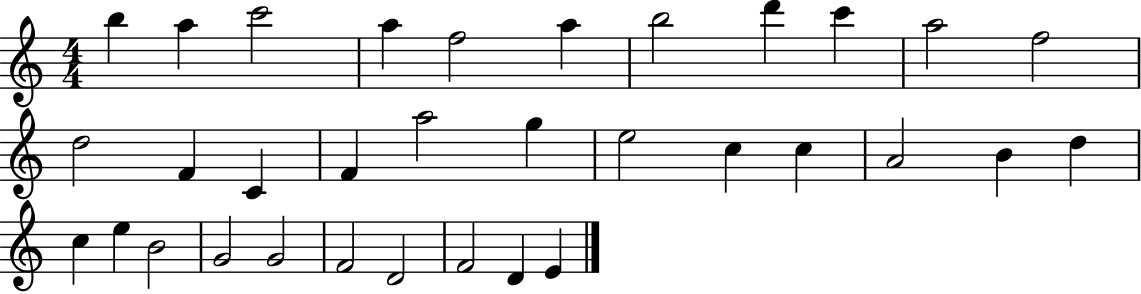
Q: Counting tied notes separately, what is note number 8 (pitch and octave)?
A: D6